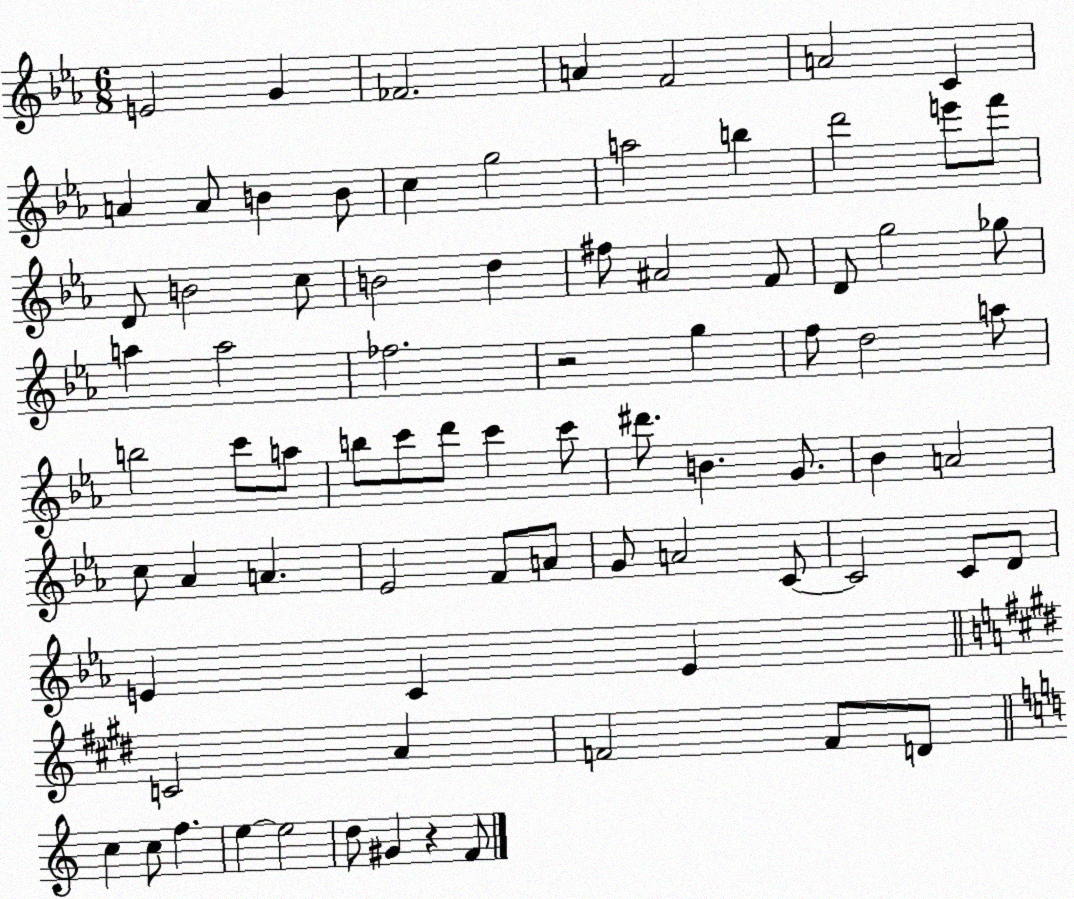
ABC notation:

X:1
T:
M:6/8
L:1/8
K:Eb
=E4 G2 | _F6 | =A2 F4 | =A4 C2 |
=A2 =A =B2 =B | c2 g4 | =a4 =b2 | d'4 =e' f' |
D =B4 c | =B4 d2 | ^f ^A4 =F | D g4 _g |
=a2 =a4 | _f6 | z4 g2 | f d4 =a |
=b4 c' =a | =b c' d' c'2 c' | ^d'3/2 =B3 G3/2 | B2 =A4 |
c A2 =A3 | E4 F =A | G =A4 C- | C4 C D |
=E2 C2 =E2 ||
K:E
=C4 A2 | =F4 =F =D ||
K:C
c2 c f3 | e2- e4 | d ^G2 z2 F |]